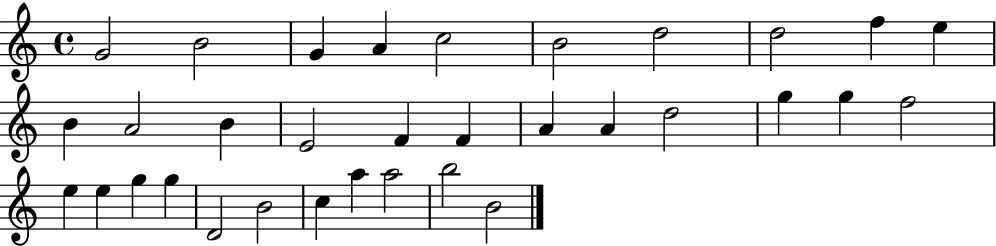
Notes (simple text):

G4/h B4/h G4/q A4/q C5/h B4/h D5/h D5/h F5/q E5/q B4/q A4/h B4/q E4/h F4/q F4/q A4/q A4/q D5/h G5/q G5/q F5/h E5/q E5/q G5/q G5/q D4/h B4/h C5/q A5/q A5/h B5/h B4/h